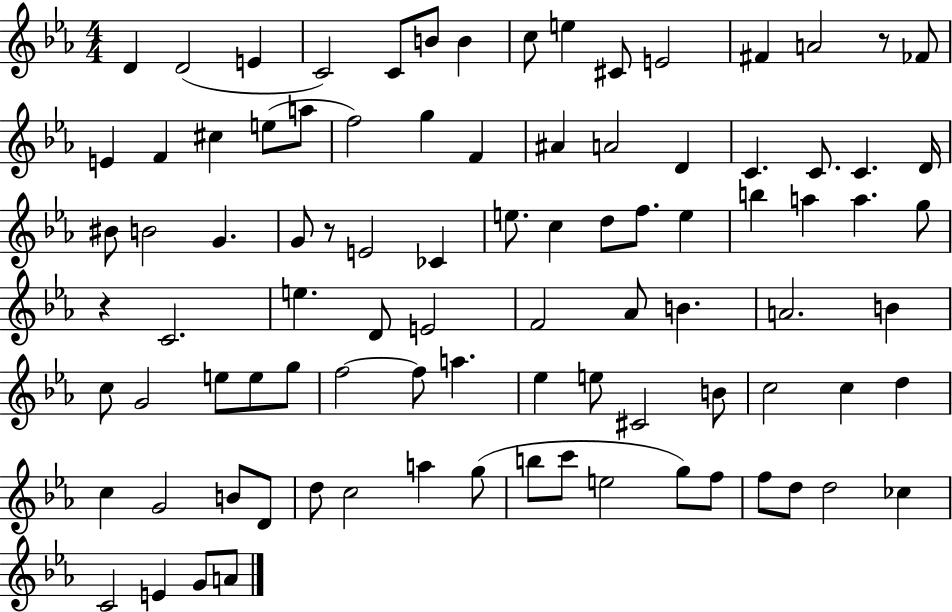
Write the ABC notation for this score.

X:1
T:
M:4/4
L:1/8
K:Eb
D2 (D4 =E2 | C4) C =B =B2 | c =e2 ^C =E4 | ^F2 =A4 z _F |
=E2 F2 ^c2 (=e =a | f4) g2 F2 | ^A2 =A4 D2 | C3 C3/2 C3 D/2 |
^B =B4 G3 | G z =E4 _C2 | =e3/2 c2 d f3/2 =e2 | =b2 =a2 =a3 g |
z2 C6 | =e3 D =E4 | F4 A =B3 | =A6 =B2 |
c G4 =e =e g | f4- f =a3 | e2 =e ^C4 =B | c4 c2 d2 |
c2 G4 =B D | d c4 =a2 (g | =b c' =e4 g) f | f d d4 _c2 |
C4 =E2 G =A |]